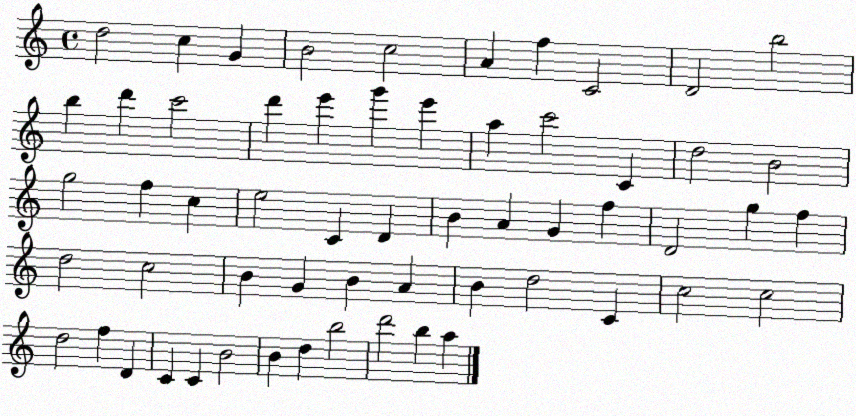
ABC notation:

X:1
T:
M:C
L:1/8
K:C
d4 c2 G2 | B4 c4 | A2 f2 C4 | D4 b4 |
b2 d'2 c'4 | d'2 e'2 g'2 e'2 | a2 c'4 C2 | d4 B4 |
g4 f2 c2 | e4 C2 D2 | B2 A2 G2 f2 | D4 g2 f2 |
d4 c4 | B2 G2 B2 A2 | B2 d4 C2 | c4 c4 |
d4 f2 D2 | C2 C2 B4 | B2 d2 b4 | d'4 b2 a2 |]